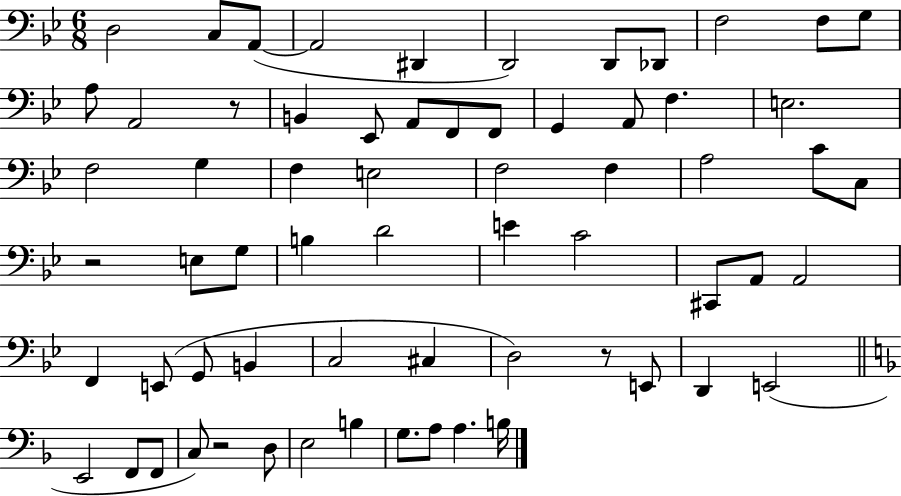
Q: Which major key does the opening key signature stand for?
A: Bb major